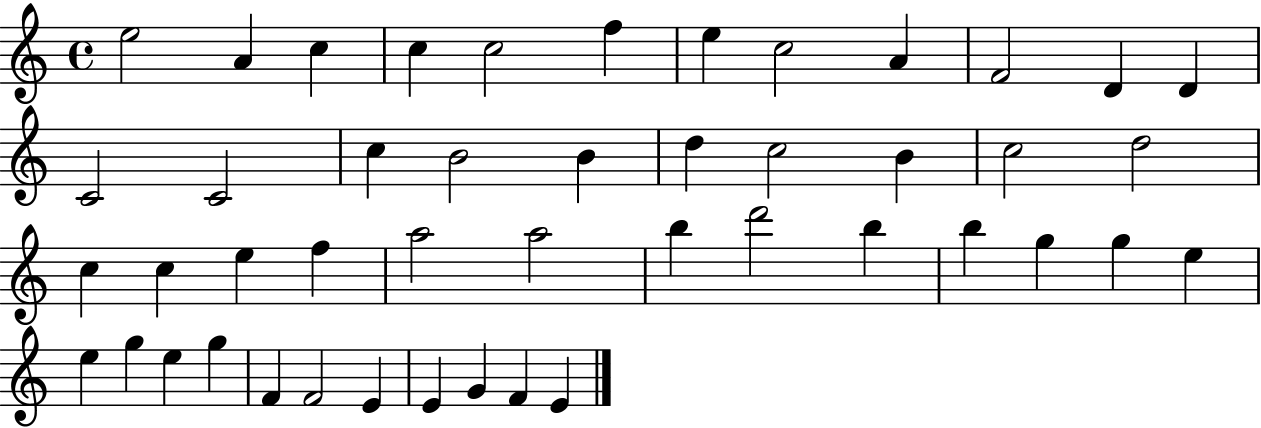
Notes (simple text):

E5/h A4/q C5/q C5/q C5/h F5/q E5/q C5/h A4/q F4/h D4/q D4/q C4/h C4/h C5/q B4/h B4/q D5/q C5/h B4/q C5/h D5/h C5/q C5/q E5/q F5/q A5/h A5/h B5/q D6/h B5/q B5/q G5/q G5/q E5/q E5/q G5/q E5/q G5/q F4/q F4/h E4/q E4/q G4/q F4/q E4/q